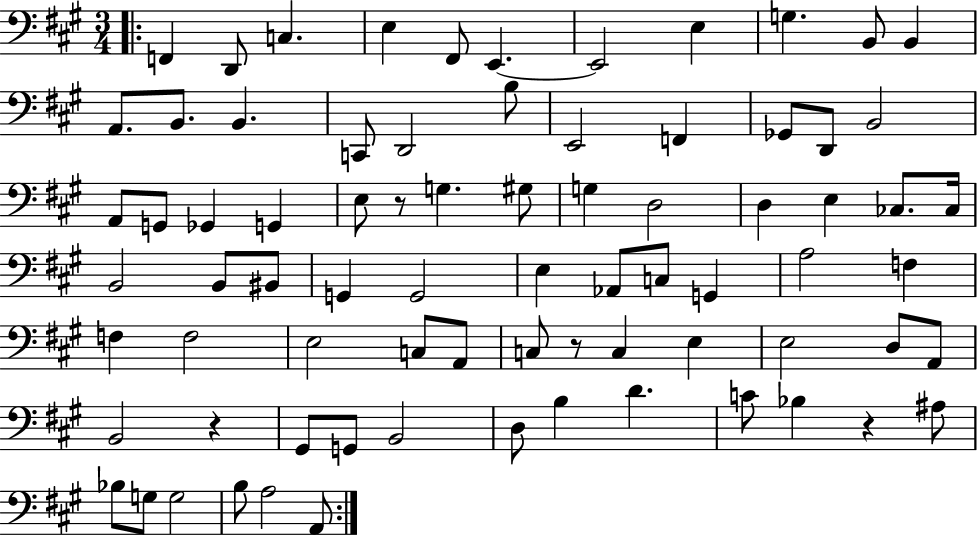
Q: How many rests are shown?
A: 4